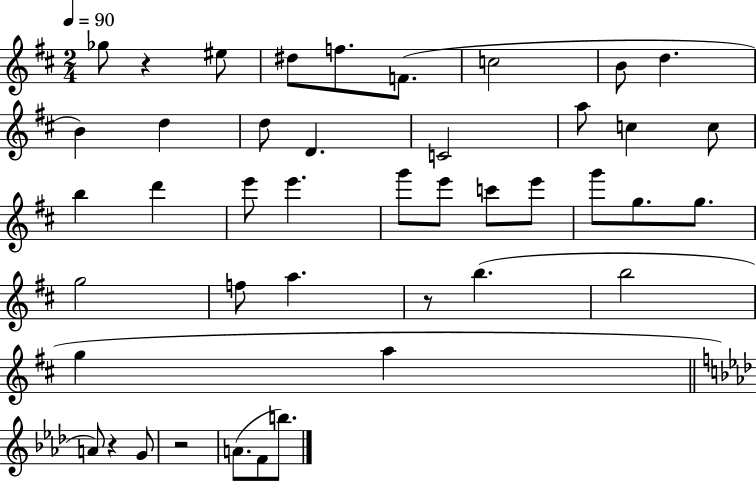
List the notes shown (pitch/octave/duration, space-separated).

Gb5/e R/q E#5/e D#5/e F5/e. F4/e. C5/h B4/e D5/q. B4/q D5/q D5/e D4/q. C4/h A5/e C5/q C5/e B5/q D6/q E6/e E6/q. G6/e E6/e C6/e E6/e G6/e G5/e. G5/e. G5/h F5/e A5/q. R/e B5/q. B5/h G5/q A5/q A4/e R/q G4/e R/h A4/e. F4/e B5/e.